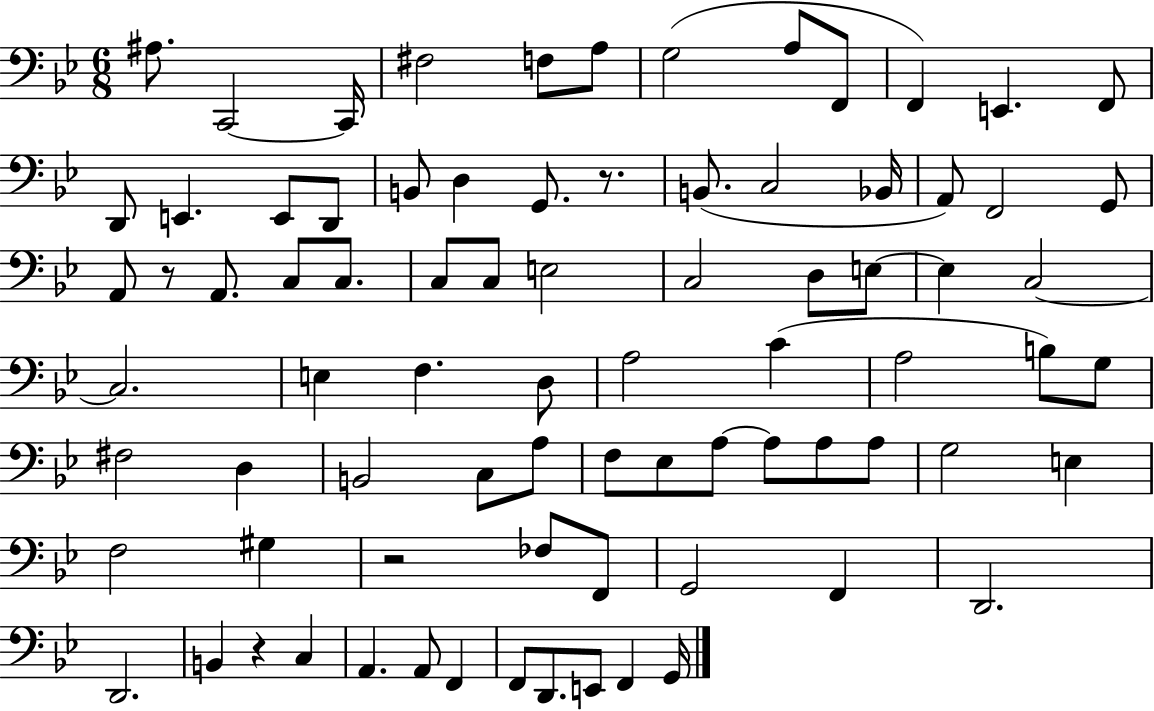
X:1
T:
M:6/8
L:1/8
K:Bb clef=bass
^A,3/2 C,,4- C,,/2 | ^F,4 =F, A, | (G,4 A, F,, | F,,2) =E,,3 F,, |
D,, =E,,3 =E,, D,, | =B,, D,2 G,,3/2 z3/2 | (=B,,3/2 C,4 _B,,/2 | A,,) F,,4 G,, |
A,, z A,,3/2 C, C,3/2 | C, C, =E,4 | C,4 D, =E,- | =E,2 C,4- |
C,6 | =E,2 F,3 D, | A,4 (C2 | A,4 =B,) G, |
^F,4 D,2 | =B,,4 C, A, | F, E, A,- A, A, A, | G,4 =E,2 |
F,4 ^G,2 | z4 _F, =F,, | G,,4 F,,2 | D,,6 |
D,,6 | =B,,2 z2 C,2 | A,,3 A,, F,,2 | F,, D,,3/2 =E,, F,,2 G,,/2 |]